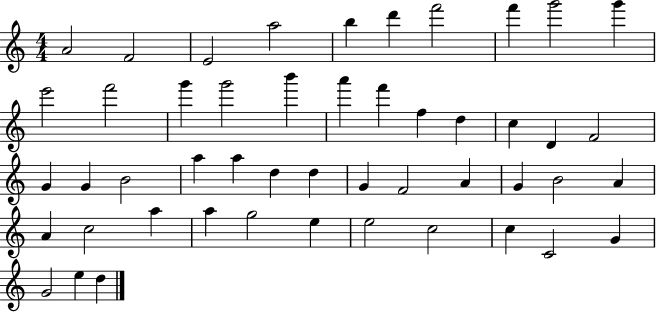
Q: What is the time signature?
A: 4/4